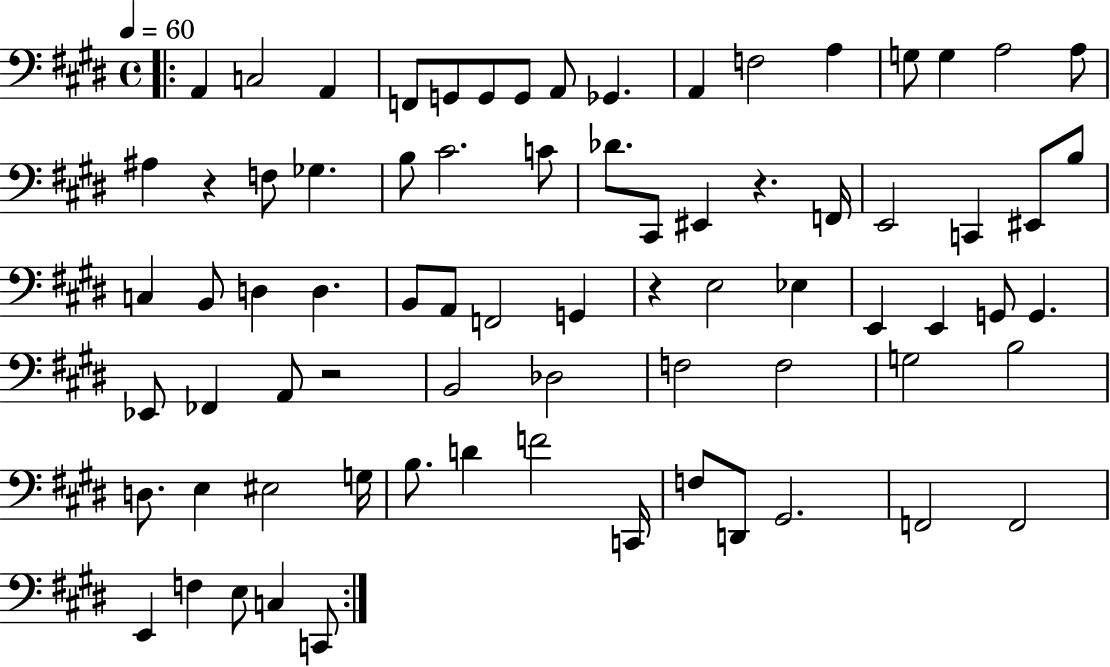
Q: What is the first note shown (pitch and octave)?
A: A2